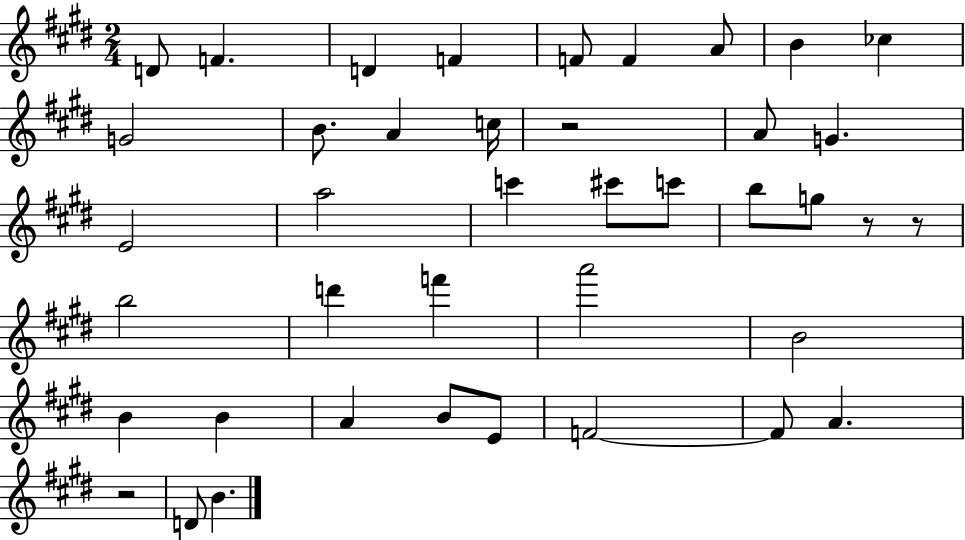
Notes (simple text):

D4/e F4/q. D4/q F4/q F4/e F4/q A4/e B4/q Cb5/q G4/h B4/e. A4/q C5/s R/h A4/e G4/q. E4/h A5/h C6/q C#6/e C6/e B5/e G5/e R/e R/e B5/h D6/q F6/q A6/h B4/h B4/q B4/q A4/q B4/e E4/e F4/h F4/e A4/q. R/h D4/e B4/q.